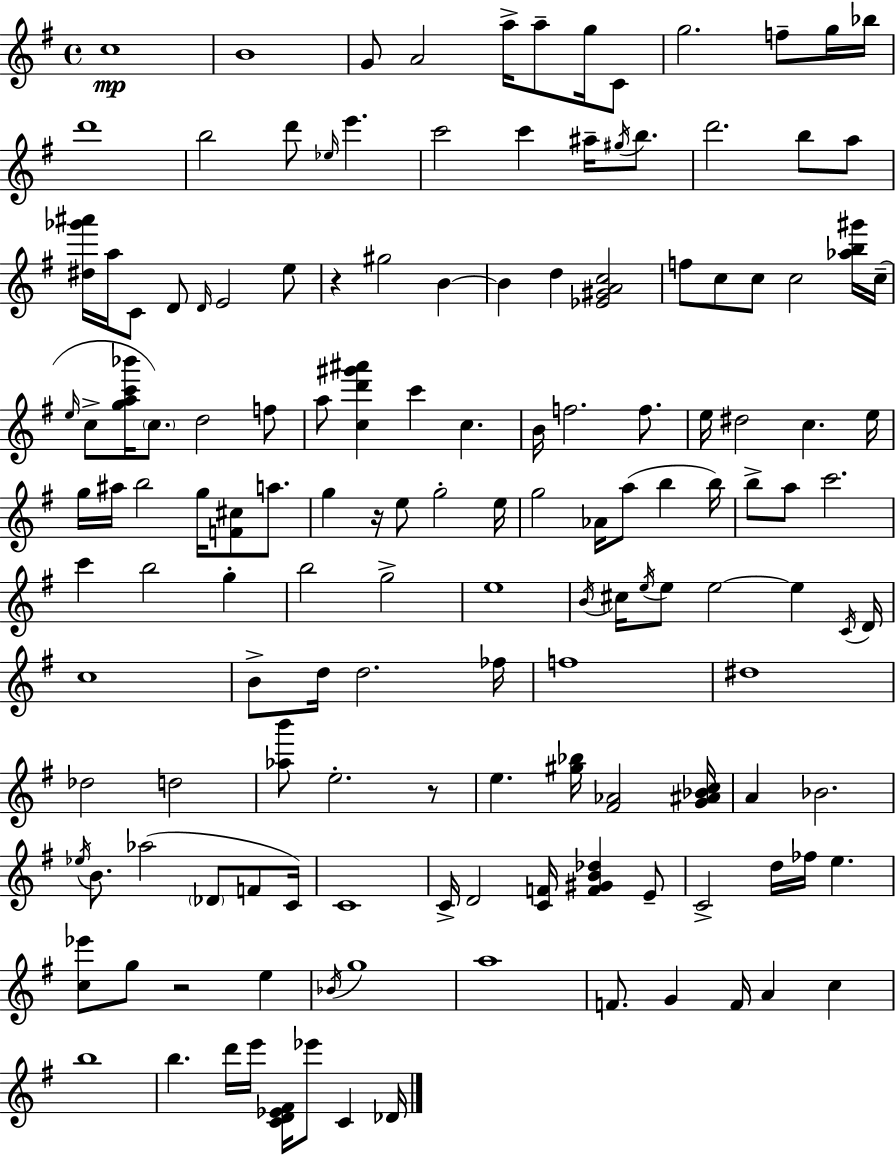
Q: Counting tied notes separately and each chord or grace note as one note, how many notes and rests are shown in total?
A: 148